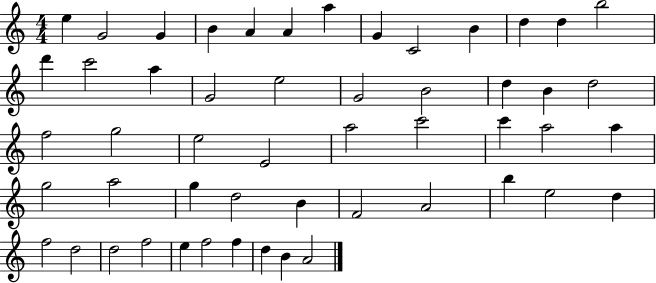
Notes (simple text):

E5/q G4/h G4/q B4/q A4/q A4/q A5/q G4/q C4/h B4/q D5/q D5/q B5/h D6/q C6/h A5/q G4/h E5/h G4/h B4/h D5/q B4/q D5/h F5/h G5/h E5/h E4/h A5/h C6/h C6/q A5/h A5/q G5/h A5/h G5/q D5/h B4/q F4/h A4/h B5/q E5/h D5/q F5/h D5/h D5/h F5/h E5/q F5/h F5/q D5/q B4/q A4/h